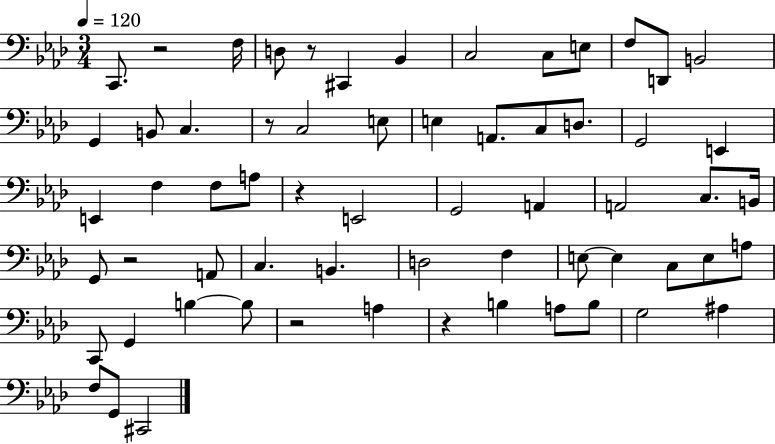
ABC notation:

X:1
T:
M:3/4
L:1/8
Q:1/4=120
K:Ab clef=bass
C,,3/2 z4 F,/2 | =D, z ^C,,2 B,,2 | C,4 C, =E, | F, =D,, =B,,4 |
G,,2 =B,, C,3 | z C,4 =E, | =E,2 =A,,3/2 C, =D,3/2 | G,,4 =E,,2 |
=E,,2 F,2 F, =A, | z2 =E,,4 | G,,4 =A,,2 | =A,,4 C,3/2 =B,,/2 |
G,, z4 =A,, | C,3 =B,,3 | =D,4 F,2 | =E,- =E,2 C, =E, =A, |
C,, G,,2 =B,2- =B, | z4 =A,2 | z2 =B,2 =A, =B, | G,4 ^A,2 |
F, G,, ^C,,4 |]